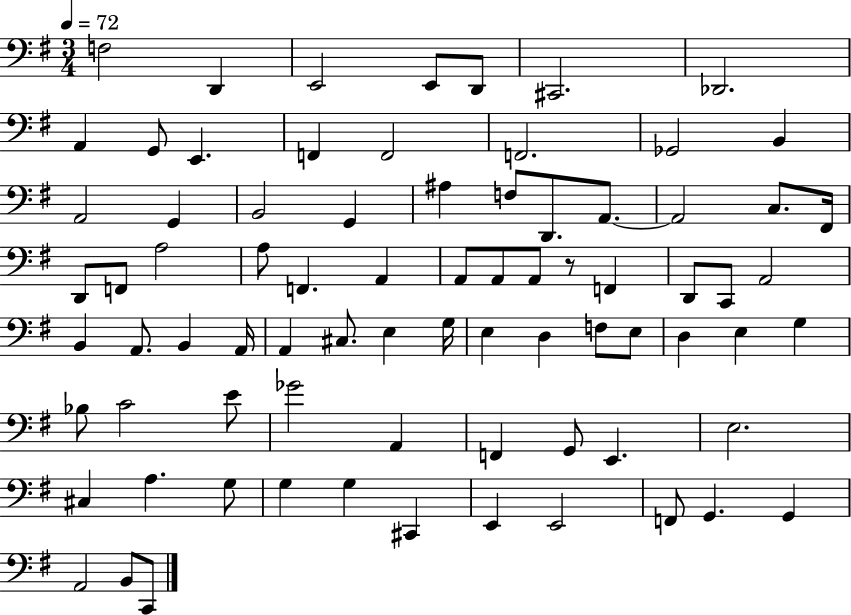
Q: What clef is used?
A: bass